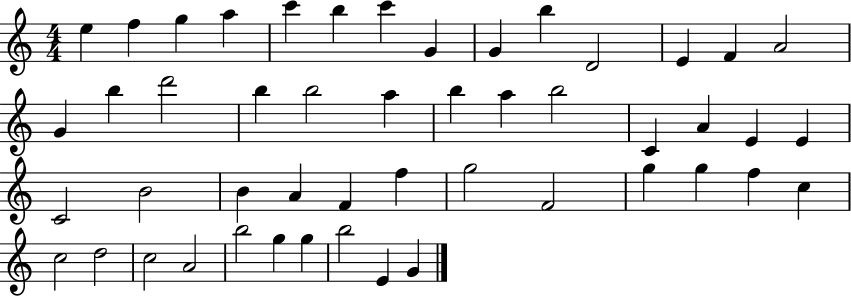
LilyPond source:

{
  \clef treble
  \numericTimeSignature
  \time 4/4
  \key c \major
  e''4 f''4 g''4 a''4 | c'''4 b''4 c'''4 g'4 | g'4 b''4 d'2 | e'4 f'4 a'2 | \break g'4 b''4 d'''2 | b''4 b''2 a''4 | b''4 a''4 b''2 | c'4 a'4 e'4 e'4 | \break c'2 b'2 | b'4 a'4 f'4 f''4 | g''2 f'2 | g''4 g''4 f''4 c''4 | \break c''2 d''2 | c''2 a'2 | b''2 g''4 g''4 | b''2 e'4 g'4 | \break \bar "|."
}